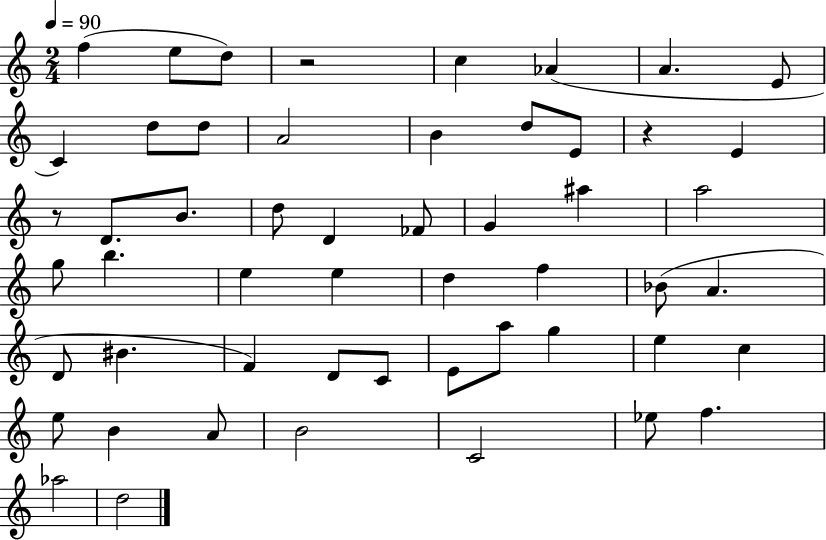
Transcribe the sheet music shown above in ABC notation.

X:1
T:
M:2/4
L:1/8
Q:1/4=90
K:C
(f2 e d) | z4 | c2 (_A2 | A3 E |
C2) d d | A4 | B2 d E | z2 E2 |
z D3/2 B3/2 | d D2 _F | G2 ^a2 | a4 |
g b3 | e2 e2 | d2 f2 | (_B A3 |
D ^B3 | F2) D C | E a g2 | e2 c2 |
e B2 A | B4 | C4 | _e f3 |
_a4 | d4 |]